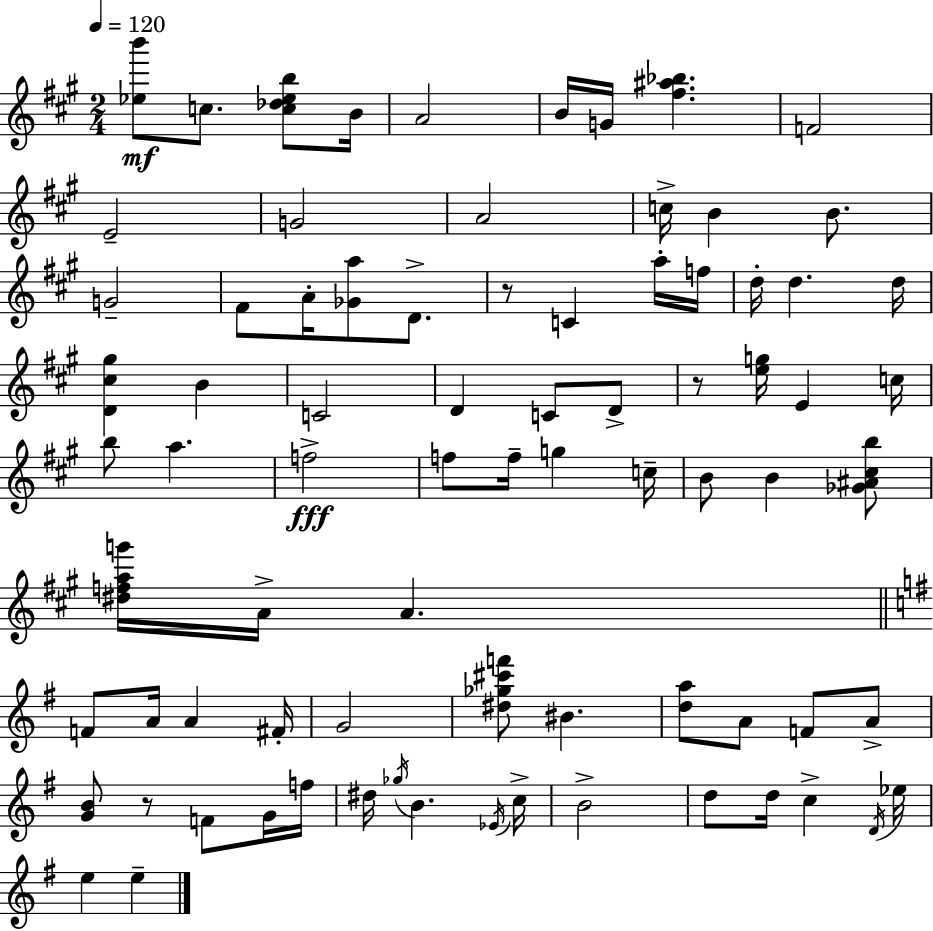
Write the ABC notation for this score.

X:1
T:
M:2/4
L:1/8
Q:1/4=120
K:A
!mf![_eb'] =c3/2 [=c_d_eb] B/2 | A4 | B/2 =G/2 [f^a_b]3 | =F4 |
!tenuto!E4 | =G4 | A4 | !accent!=c/2 B2 B3/2 |
!tenuto!=G4 | F .A/2 [_Ga] !accent!D3/2 | z =C2 .a/2 =f/2 | .d/2 d3 d/2 |
[Dcg]2 B2 | =C4 | D2 =C !accent!D | z [e=g]/2 E2 =c/2 |
b a3 | !fff!!accent!=f4 | =f !tenuto!=f/2 =g2 !tenuto!=c/2 | B B2 [_G^Acb] |
[^d=fa=g']/2 !accent!A/2 A3 ||
K:Em
=F A/2 A2 .^F/2 | G4 | [^d_g^c'=f'] ^B3 | [da] A =F !accent!A |
[GB] z =F G/2 =f/2 | ^d/2 {/_g/2} B3 {/_E/2} !accent!c/2 | !accent!B4 | d d/2 !accent!c2 {/D/2} _e/2 |
e2 !tenuto!e2 |]